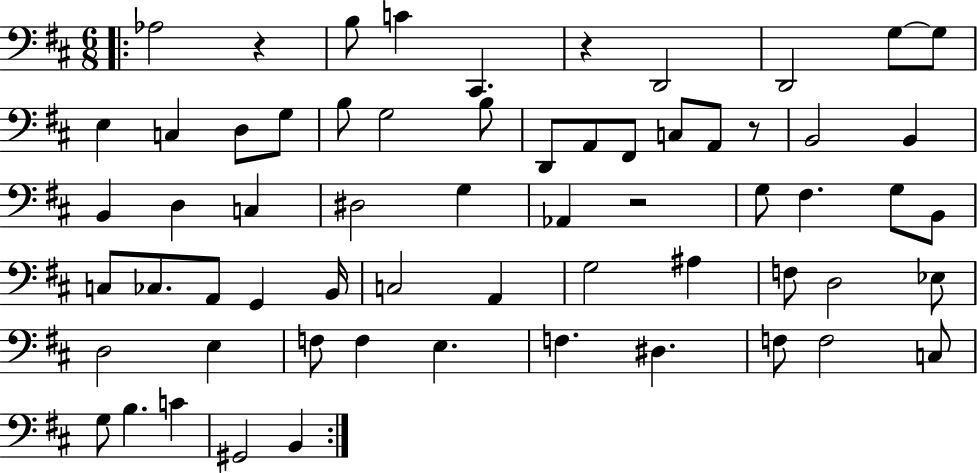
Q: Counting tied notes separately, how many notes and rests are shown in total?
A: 63